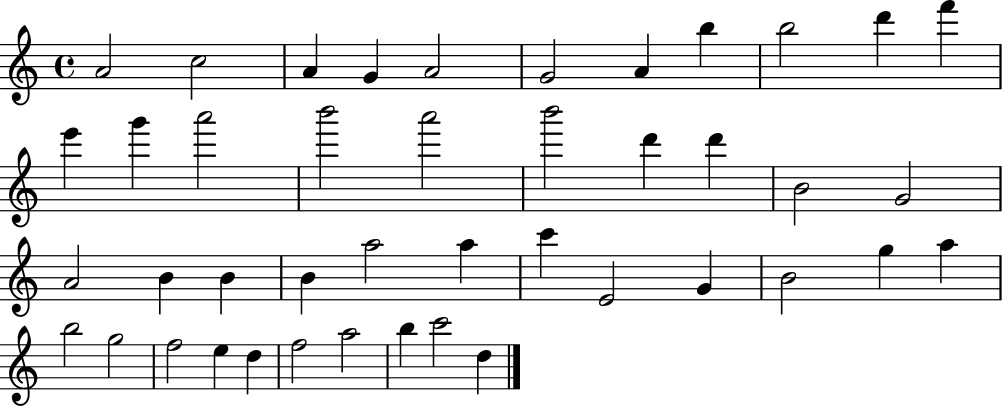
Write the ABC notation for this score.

X:1
T:
M:C
L:1/8
K:C
A4 c4 | A2 G2 A4 | G4 A2 b2 | b4 d'2 f'2 |
e'2 g'2 a'4 | b'4 a'4 | b'4 d'2 d'2 | B4 G4 |
A4 B2 B2 | B2 a4 a2 | c'2 E4 G2 | B4 g2 a2 |
b4 g4 | f4 e2 d2 | f4 a4 | b2 c'4 d2 |]